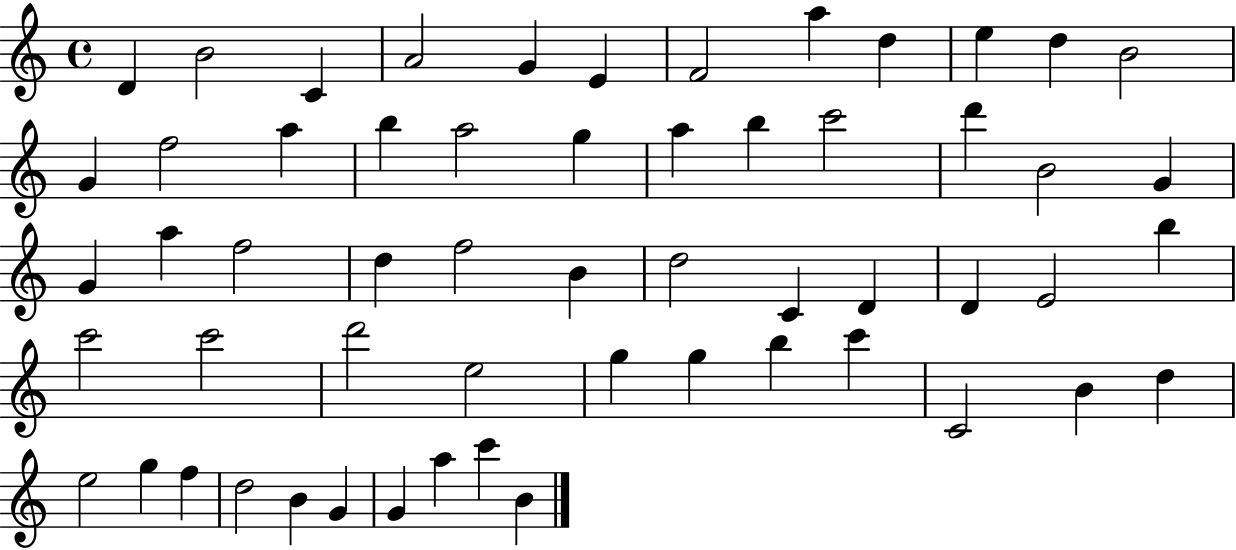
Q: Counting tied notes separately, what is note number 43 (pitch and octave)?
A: B5